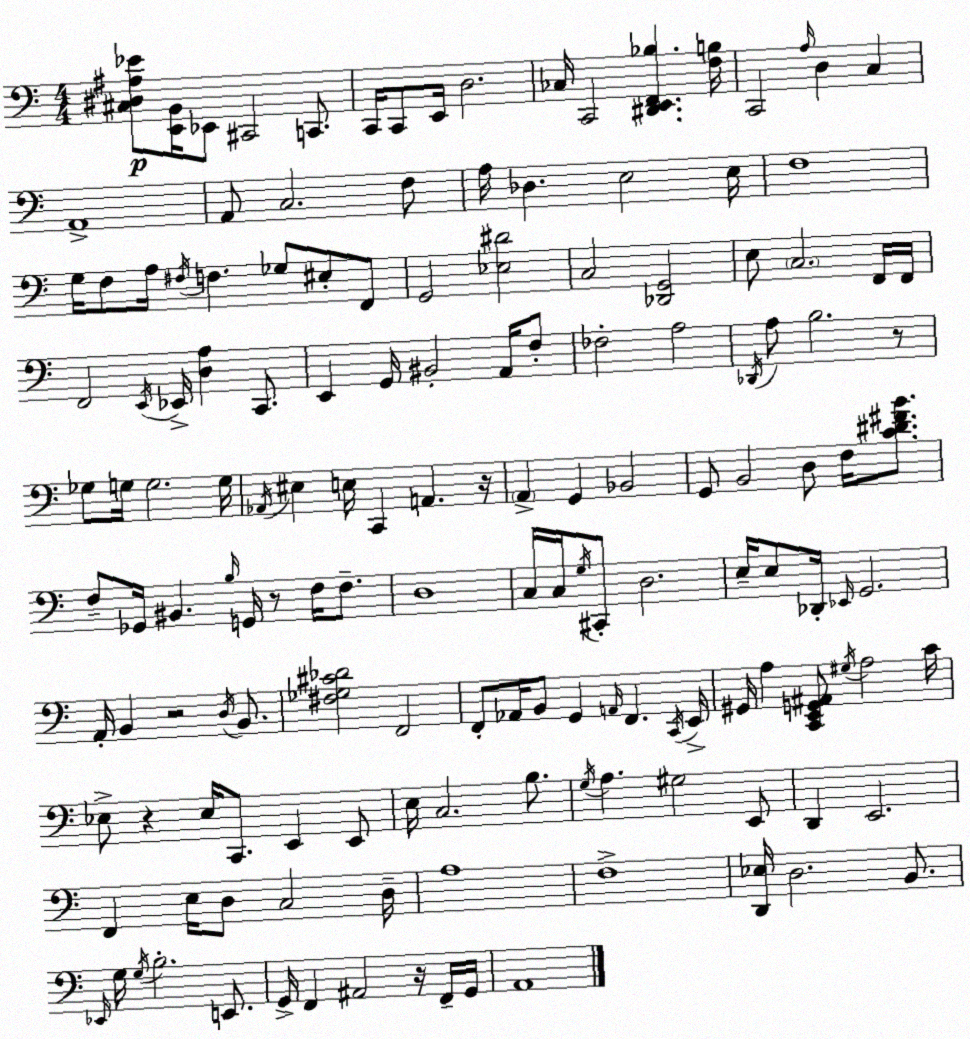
X:1
T:
M:4/4
L:1/8
K:C clef=bass
!p![^C,^D,^A,_E] [=E,,B,,]/2 _E,, ^C,,4 =C,,3/2 | C,,/2 C,, E,,/2 D,6 | _C,/2 =C,,4 [^D,,E,,F,,_B,]3 [F,=B,]/2 | C,,4 {A,/2} D,2 C,2 |
!accent!A,,8 | A,, C,6 F, | A,/2 _D,3 E,4 E,/2 | F,8 |
G,/2 F, A,/2 {/^F,/2} =F,3 _G, .^E, =F,, | G,,4 [_E,^D]4 | C,4 [_D,,G,,]4 | E, C,6 F,,/2 F,,/2 |
F,,4 {/E,,/2} !accent!_E,,/2 [D,A,]2 C,,3/2 | E,,2 G,,/2 .^B,,4 A,,/2 .F, | ._F,4 A,4 | {/_D,,/2} A, B,6 z |
_G, =G,/2 =G,6 =G,/2 | {/_A,,/2} ^E,2 =E,/2 C,,2 =A,,3 z/2 | !accent!A,,2 G,,2 _B,,4 | G,, B,,4 D, F,/2 [C^D^FB]3/2 |
!tenuto!F, _G,,/2 ^B,,3 {=B,/2} =G,,/2 z F,/2 !tenuto!F,3/2 | D,8 | C,/2 C,/2 {/G,/2} .^C,, D,6 | !tenuto!E,/2 E, ._D,,/2 {_E,,/2} G,,6 |
.A,,/2 B,,2 z4 {/D,/2} B,,3/2 | [^F,_G,^C_D]4 =F,,4 | .F,, _A,,/2 B,, G,,2 {=A,,/2} F,,3 {/C,,/2} !accent!E,,/2 | ^G,,/2 A,2 [C,,E,,=G,,^A,,] {/^G,/2} =A,4 C/2 |
!accent!_E, z2 _E,/2 C,,3/2 =E,,2 =E,, | E,/2 C,6 B,3/2 | {/G,/2} A,3 ^G,4 E,, | D,,2 E,,6 |
F,,2 E,/2 D, C,4 !tenuto!D,/2 | A,8 | !accent!F,8 | [D,,_E,]/2 D,6 B,,3/2 |
{_E,,/2} G,/2 {/G,/2} .B,6 =E,,3/2 | !accent!G,,/2 F,,2 ^A,,4 z/2 !tenuto!F,,/2 G,,/2 | A,,8 |]